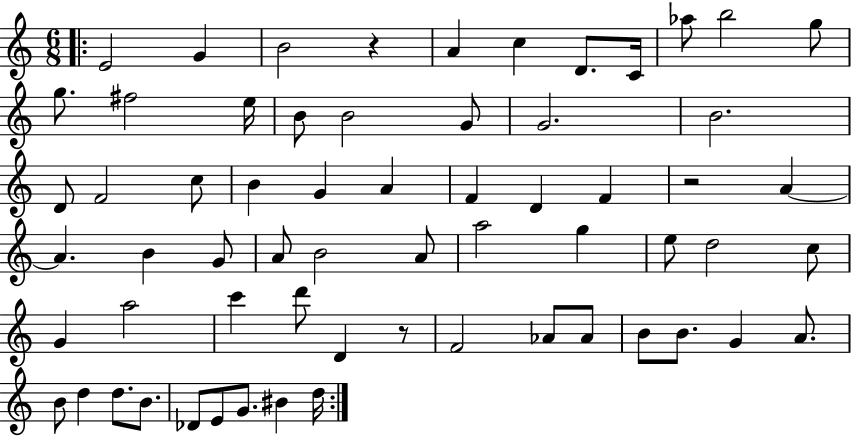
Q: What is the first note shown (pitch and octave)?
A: E4